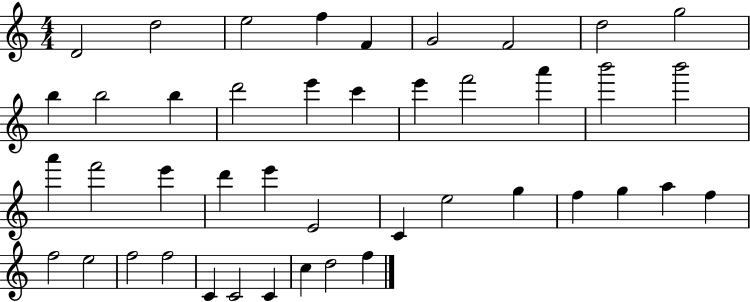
{
  \clef treble
  \numericTimeSignature
  \time 4/4
  \key c \major
  d'2 d''2 | e''2 f''4 f'4 | g'2 f'2 | d''2 g''2 | \break b''4 b''2 b''4 | d'''2 e'''4 c'''4 | e'''4 f'''2 a'''4 | b'''2 b'''2 | \break a'''4 f'''2 e'''4 | d'''4 e'''4 e'2 | c'4 e''2 g''4 | f''4 g''4 a''4 f''4 | \break f''2 e''2 | f''2 f''2 | c'4 c'2 c'4 | c''4 d''2 f''4 | \break \bar "|."
}